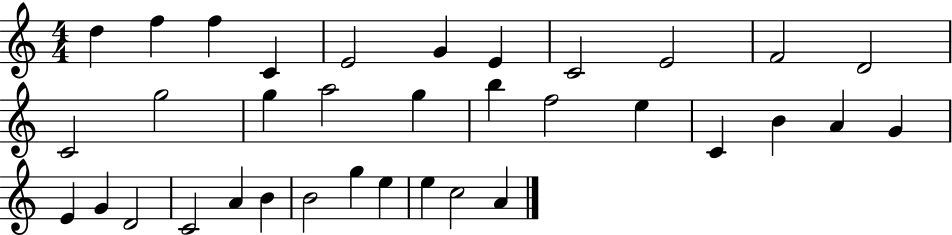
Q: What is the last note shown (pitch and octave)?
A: A4